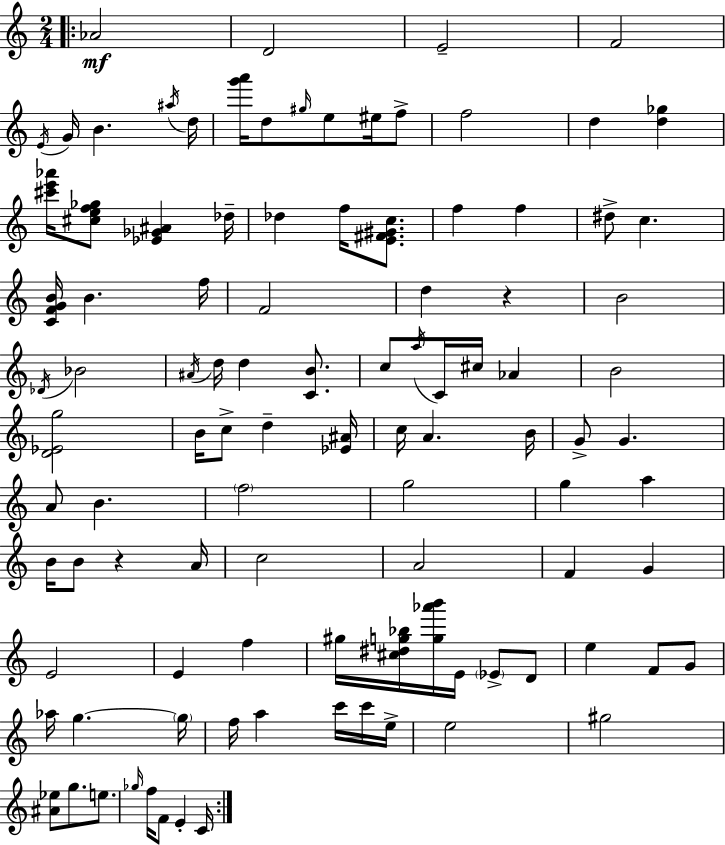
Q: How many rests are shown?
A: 2